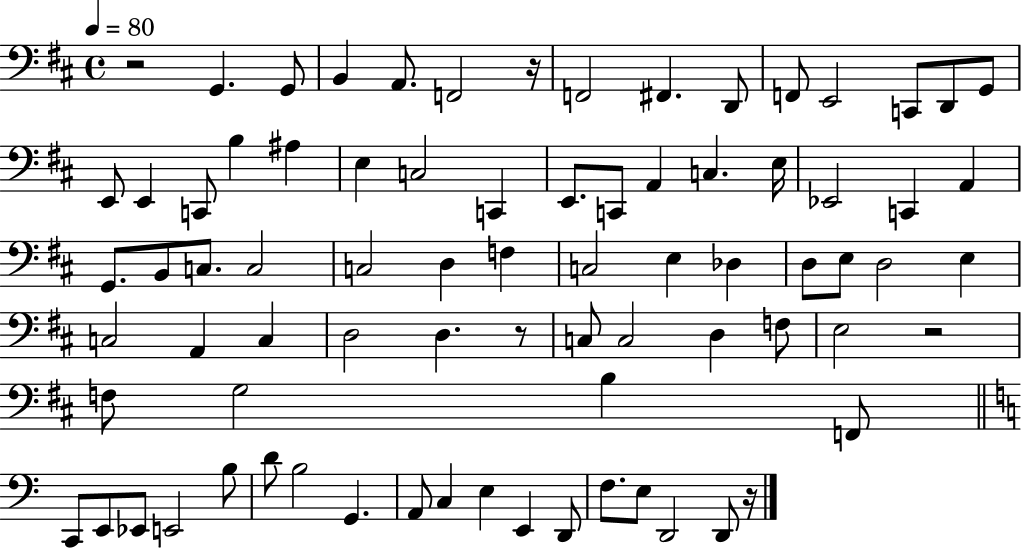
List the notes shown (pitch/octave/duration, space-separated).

R/h G2/q. G2/e B2/q A2/e. F2/h R/s F2/h F#2/q. D2/e F2/e E2/h C2/e D2/e G2/e E2/e E2/q C2/e B3/q A#3/q E3/q C3/h C2/q E2/e. C2/e A2/q C3/q. E3/s Eb2/h C2/q A2/q G2/e. B2/e C3/e. C3/h C3/h D3/q F3/q C3/h E3/q Db3/q D3/e E3/e D3/h E3/q C3/h A2/q C3/q D3/h D3/q. R/e C3/e C3/h D3/q F3/e E3/h R/h F3/e G3/h B3/q F2/e C2/e E2/e Eb2/e E2/h B3/e D4/e B3/h G2/q. A2/e C3/q E3/q E2/q D2/e F3/e. E3/e D2/h D2/e R/s